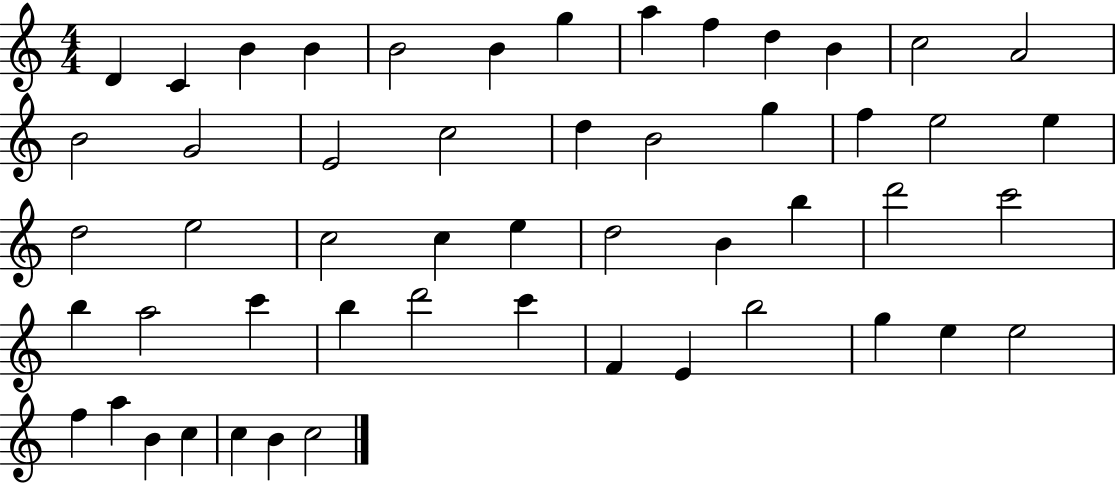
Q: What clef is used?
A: treble